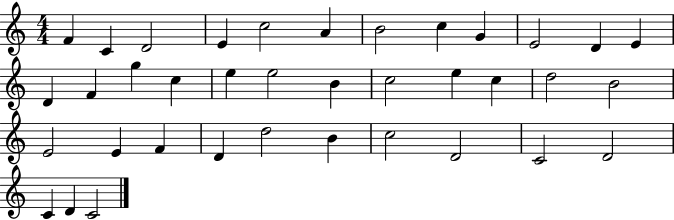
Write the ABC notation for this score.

X:1
T:
M:4/4
L:1/8
K:C
F2 C2 D4 | E2 c4 A2 | B4 c2 G2 | E4 D2 E2 |
D2 F2 g2 c2 | e2 e4 B2 | c4 e2 c2 | d4 B4 |
E4 E2 F2 | D2 d4 B2 | c4 D4 | C4 D4 |
C2 D2 C4 |]